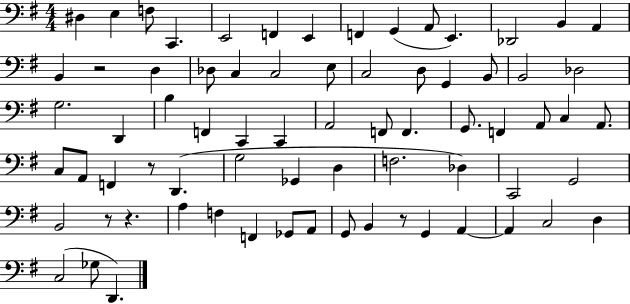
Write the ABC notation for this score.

X:1
T:
M:4/4
L:1/8
K:G clef=bass
^D,2 E,2 =F, C,,3 | E,,4 =F,,2 E,,2 | =F,,2 (G,,2 A,, E,,3) | _D,,4 B,,2 A,,2 |
B,,2 z4 D,2 | _D, C,2 C,4 E, | C,4 D, G,,2 B,, | B,,4 _D,4 |
G,6 D,,2 | B,2 =F,,2 C,,2 C,,2 | A,,4 =F,, =F,,3 | G,,3/2 =F,,2 A,, C,2 A,,3/2 |
C, A,, =F,,2 z (D,,3 | G,4 _G,,2 D,2 | =F,6 _D,2) | C,,4 G,,4 |
B,,4 z z3 | A,2 =F,2 =F,,2 _G,, A,, | G,, B,,2 z G,,2 A,,2- | A,,2 C,4 D,2 |
(C,4 _G, D,,3) |]